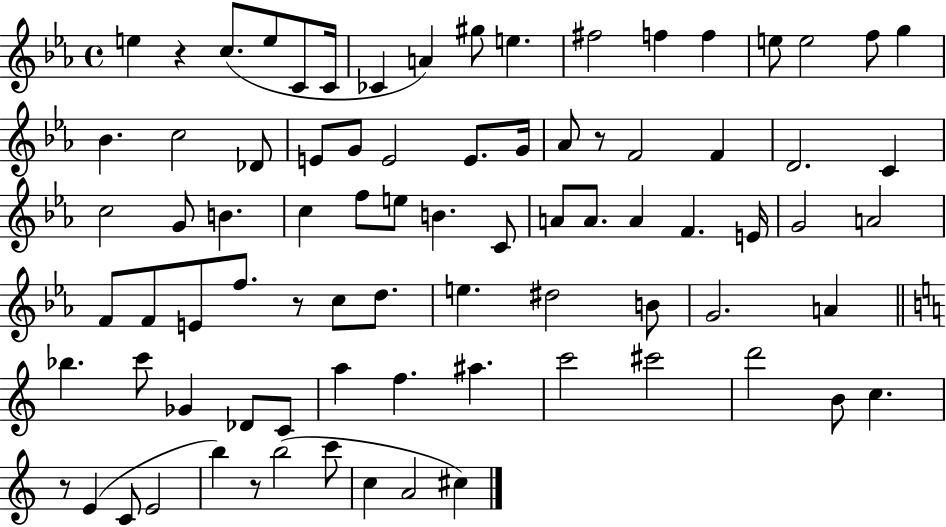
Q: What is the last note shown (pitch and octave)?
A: C#5